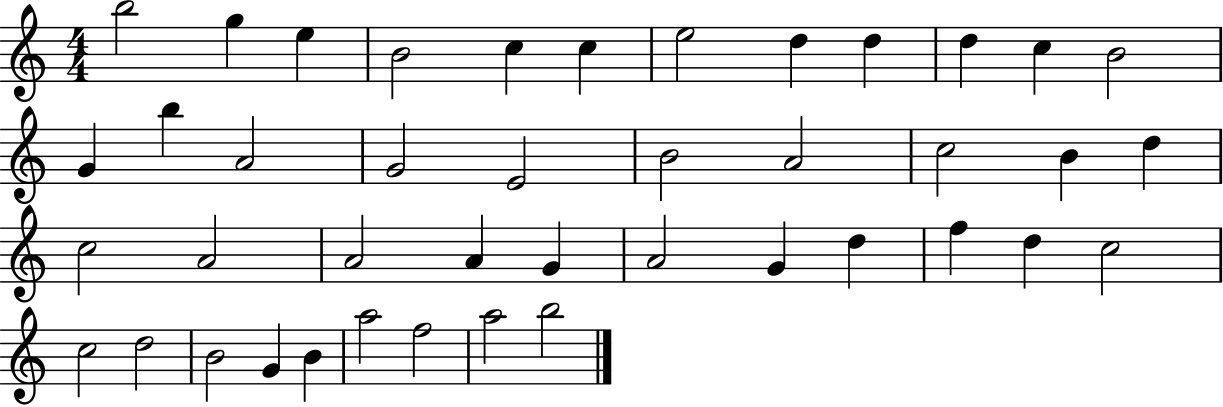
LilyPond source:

{
  \clef treble
  \numericTimeSignature
  \time 4/4
  \key c \major
  b''2 g''4 e''4 | b'2 c''4 c''4 | e''2 d''4 d''4 | d''4 c''4 b'2 | \break g'4 b''4 a'2 | g'2 e'2 | b'2 a'2 | c''2 b'4 d''4 | \break c''2 a'2 | a'2 a'4 g'4 | a'2 g'4 d''4 | f''4 d''4 c''2 | \break c''2 d''2 | b'2 g'4 b'4 | a''2 f''2 | a''2 b''2 | \break \bar "|."
}